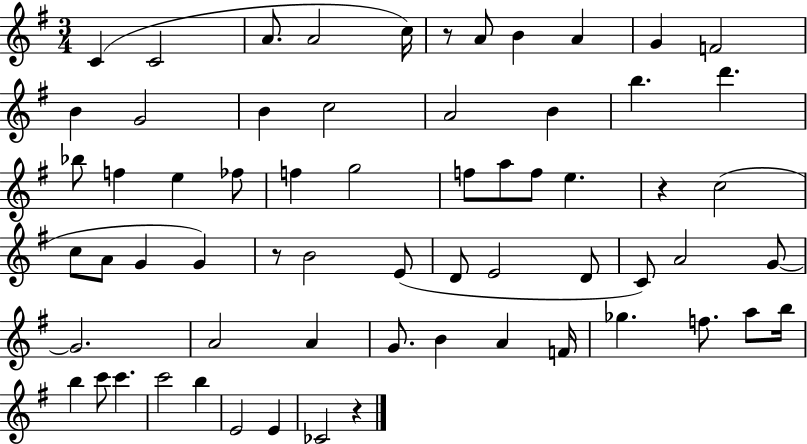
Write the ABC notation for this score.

X:1
T:
M:3/4
L:1/8
K:G
(C2 C4 | A3/2 A4 c/2) | z A B2 A2 | G2 =F4 |
B2 G4 | B2 c4 | A4 B2 | b3 d'3 |
_b =f2 e2 _f | =f2 g4 | =f a =f e3 | z2 (c4 |
c A G2 G2) | z B4 (E | D E4 D | C) A4 G- |
G6 | A4 A2 | G3/2 B2 A2 =F/2 | _g3 =f3/2 a b/2 |
b2 c' c'3 | c'4 b2 | E4 E2 | _C4 z2 |]